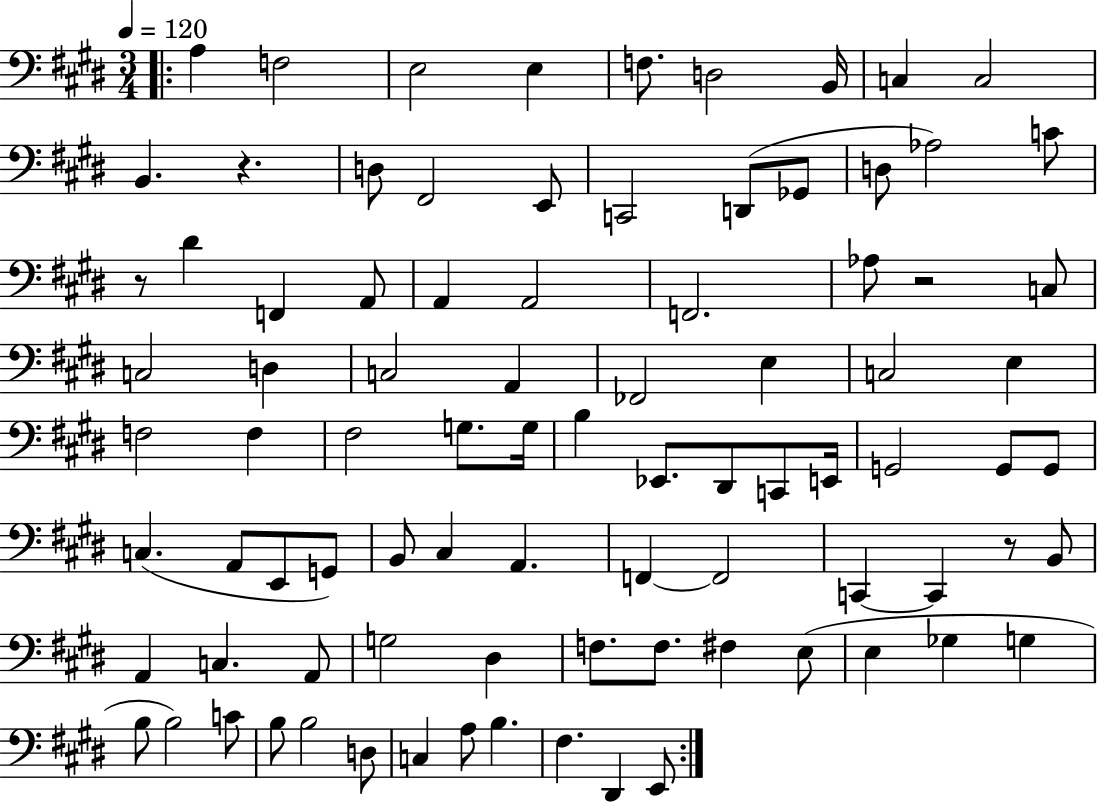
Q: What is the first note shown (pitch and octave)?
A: A3